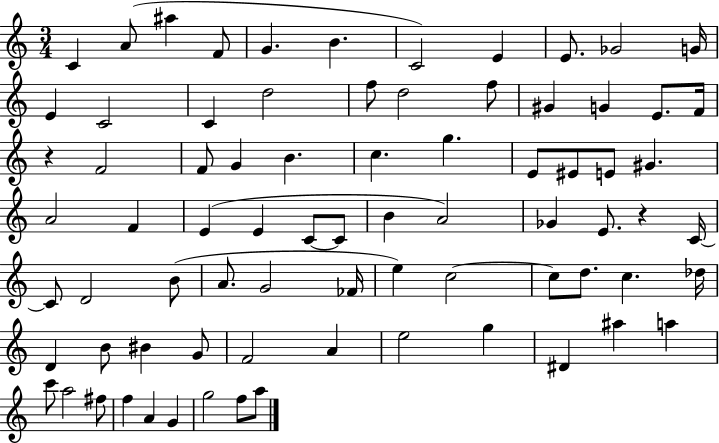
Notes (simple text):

C4/q A4/e A#5/q F4/e G4/q. B4/q. C4/h E4/q E4/e. Gb4/h G4/s E4/q C4/h C4/q D5/h F5/e D5/h F5/e G#4/q G4/q E4/e. F4/s R/q F4/h F4/e G4/q B4/q. C5/q. G5/q. E4/e E#4/e E4/e G#4/q. A4/h F4/q E4/q E4/q C4/e C4/e B4/q A4/h Gb4/q E4/e. R/q C4/s C4/e D4/h B4/e A4/e. G4/h Fb4/s E5/q C5/h C5/e D5/e. C5/q. Db5/s D4/q B4/e B#4/q G4/e F4/h A4/q E5/h G5/q D#4/q A#5/q A5/q C6/e A5/h F#5/e F5/q A4/q G4/q G5/h F5/e A5/e